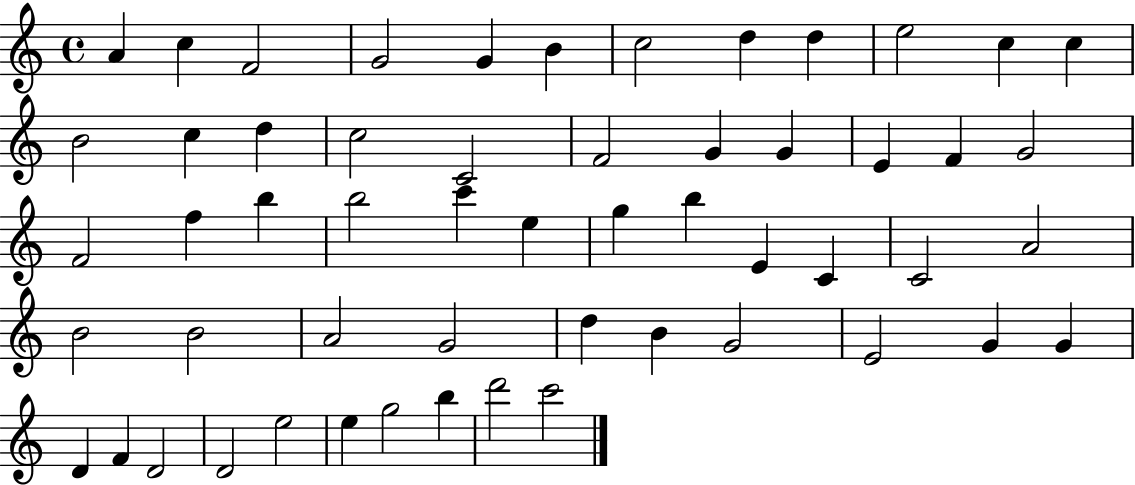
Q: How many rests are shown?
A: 0